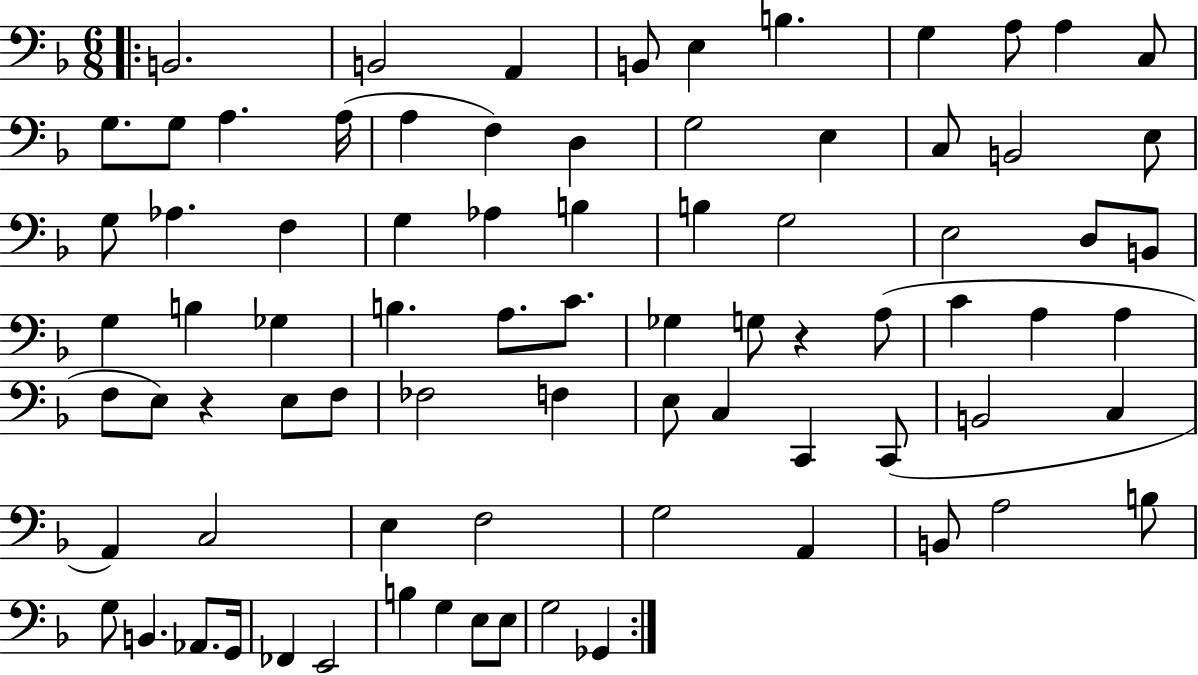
{
  \clef bass
  \numericTimeSignature
  \time 6/8
  \key f \major
  \repeat volta 2 { \bar ".|:" b,2. | b,2 a,4 | b,8 e4 b4. | g4 a8 a4 c8 | \break g8. g8 a4. a16( | a4 f4) d4 | g2 e4 | c8 b,2 e8 | \break g8 aes4. f4 | g4 aes4 b4 | b4 g2 | e2 d8 b,8 | \break g4 b4 ges4 | b4. a8. c'8. | ges4 g8 r4 a8( | c'4 a4 a4 | \break f8 e8) r4 e8 f8 | fes2 f4 | e8 c4 c,4 c,8( | b,2 c4 | \break a,4) c2 | e4 f2 | g2 a,4 | b,8 a2 b8 | \break g8 b,4. aes,8. g,16 | fes,4 e,2 | b4 g4 e8 e8 | g2 ges,4 | \break }
}